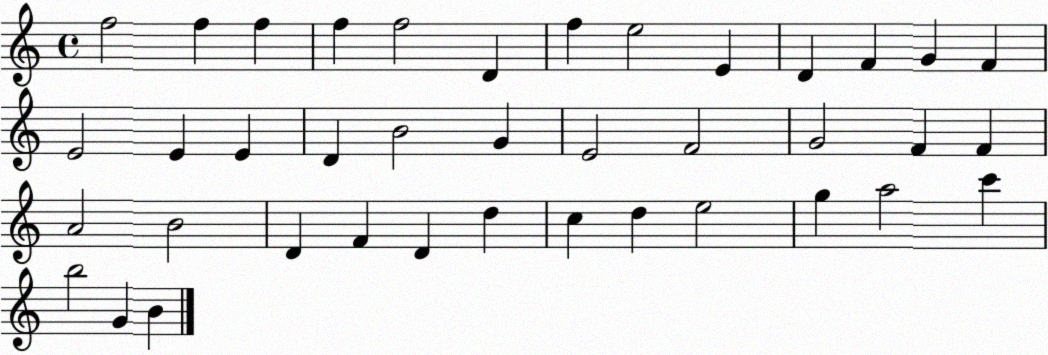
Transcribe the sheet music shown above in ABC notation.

X:1
T:
M:C
L:1/8
K:C
f4 f2 f2 | f2 f4 D2 | f2 e4 E2 | D2 F2 G2 F2 |
E4 E2 E2 | D2 B4 G2 | E4 F4 | G4 F2 F2 |
A4 B4 | D2 F2 D2 d2 | c2 d2 e4 | g2 a4 c'2 |
b4 G2 B2 |]